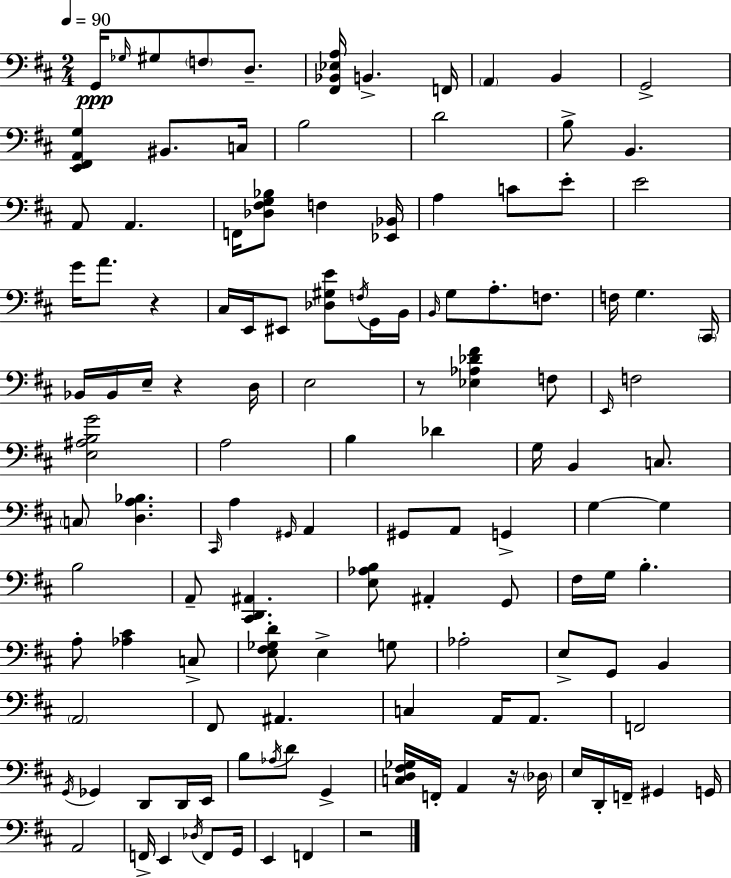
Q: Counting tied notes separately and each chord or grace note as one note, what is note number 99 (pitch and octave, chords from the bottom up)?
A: Gb2